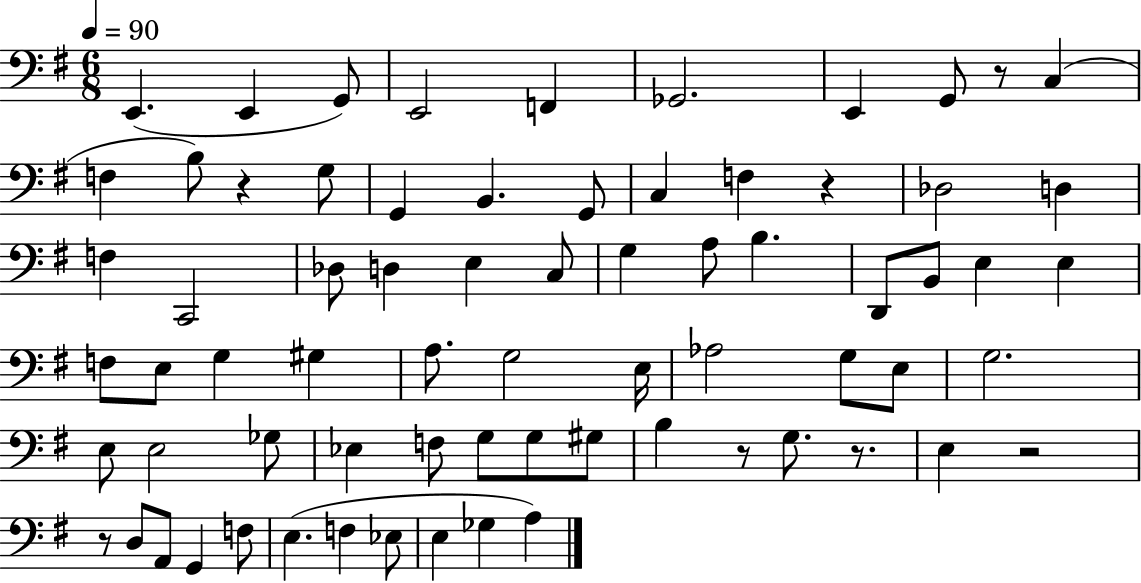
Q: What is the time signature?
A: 6/8